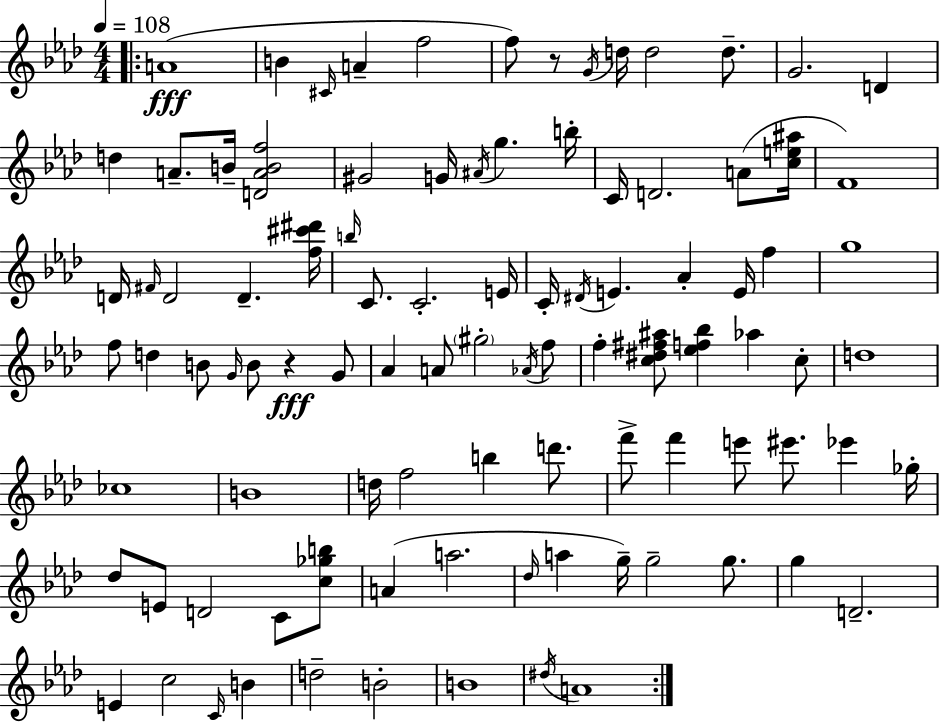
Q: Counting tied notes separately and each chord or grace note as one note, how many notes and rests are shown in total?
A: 96